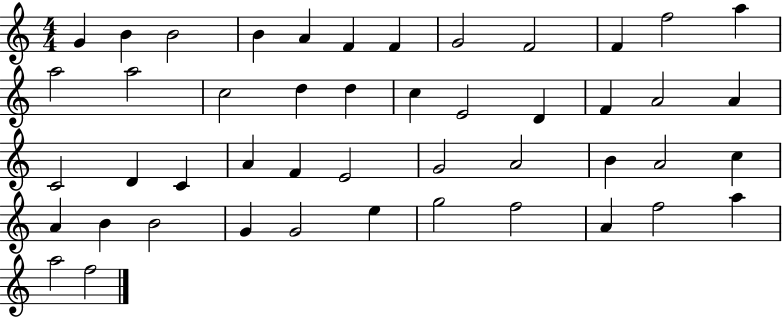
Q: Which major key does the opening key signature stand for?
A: C major